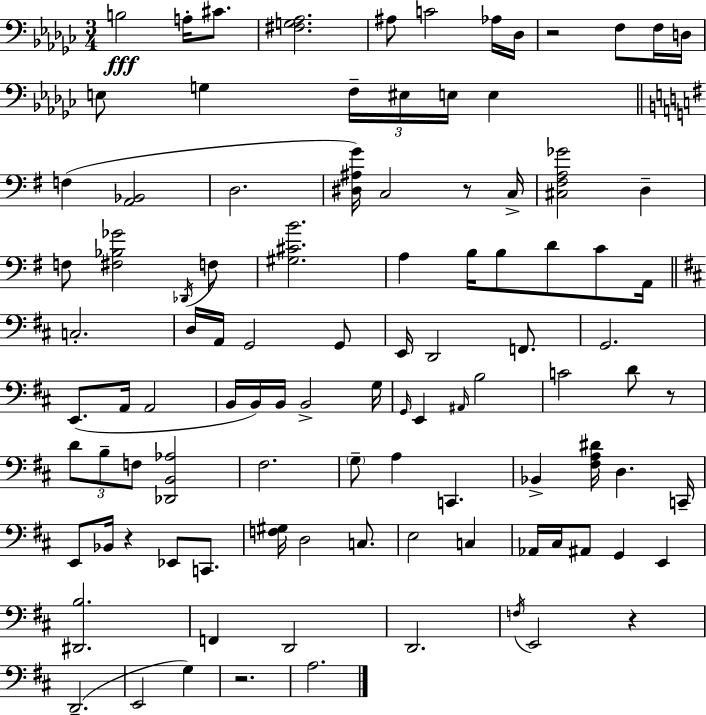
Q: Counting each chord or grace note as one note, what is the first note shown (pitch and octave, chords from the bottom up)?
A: B3